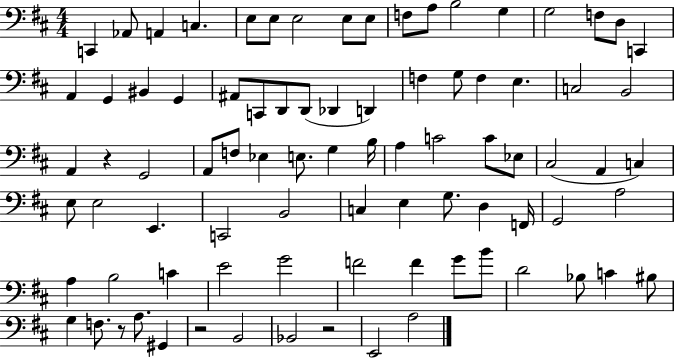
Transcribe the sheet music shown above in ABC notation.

X:1
T:
M:4/4
L:1/8
K:D clef=bass
=C,,2 _A,, =A,,2 =C,3 | E, E, E,4 E, E, | =F, A, B,4 G,2 | G,4 =F, D, =C,,2 |
A,,2 G,,2 ^B,,2 G,,2 | ^A,, =C,, D,, (D,, _D,,2 =D,,2) | =F,2 G, =F,2 E,3 | =C,4 B,,4 |
A,,2 z2 G,,4 | A,, =F, _E,2 =E,3/2 G,2 B,/2 | A,2 =C4 =C _E, | (C,4 A,,2 =C,2) |
E, E,4 E,,3 | =C,,4 B,,4 | =C,2 E,2 G,3/2 D,2 =F,,/2 | G,,4 A,4 |
A,2 B,4 =C2 | E4 G4 | =F4 =F2 G B | D4 _B, =C2 ^B, |
G,2 =F,3/2 z A,3/2 ^G,,2 | z4 B,,4 | _B,,4 z4 | E,,4 A,4 |]